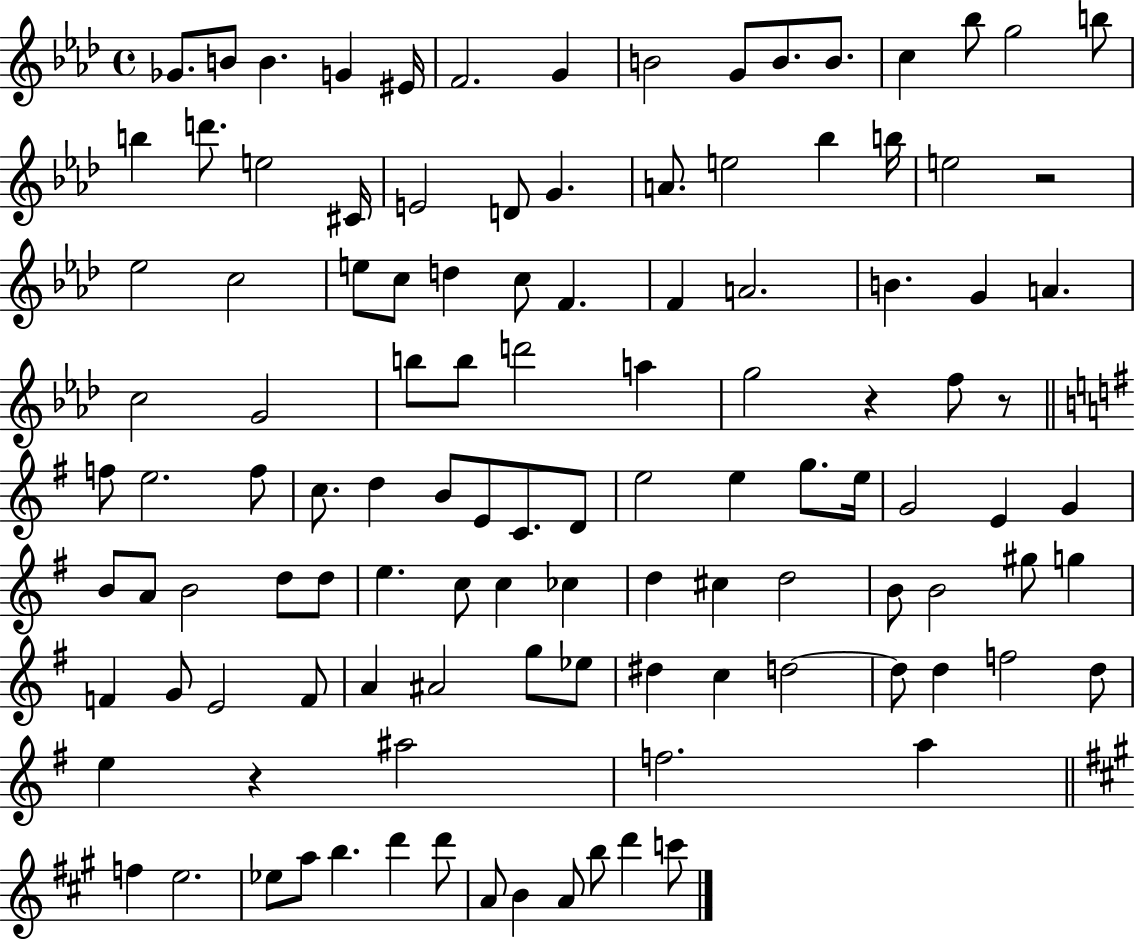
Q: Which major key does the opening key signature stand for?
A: Ab major